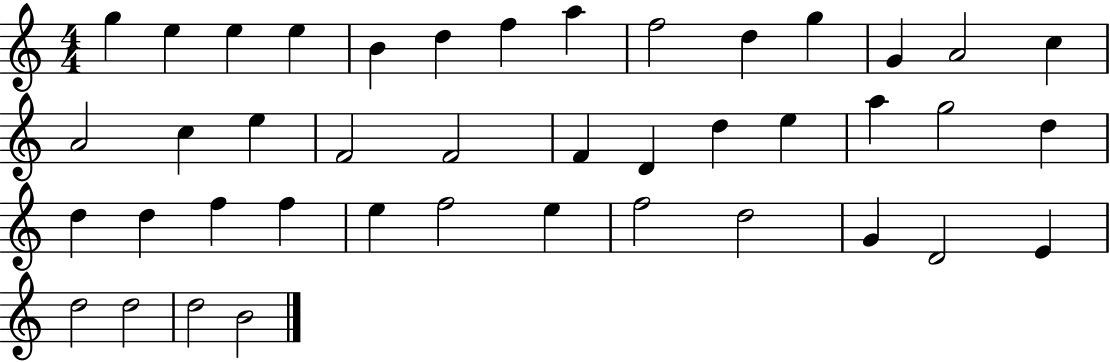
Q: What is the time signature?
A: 4/4